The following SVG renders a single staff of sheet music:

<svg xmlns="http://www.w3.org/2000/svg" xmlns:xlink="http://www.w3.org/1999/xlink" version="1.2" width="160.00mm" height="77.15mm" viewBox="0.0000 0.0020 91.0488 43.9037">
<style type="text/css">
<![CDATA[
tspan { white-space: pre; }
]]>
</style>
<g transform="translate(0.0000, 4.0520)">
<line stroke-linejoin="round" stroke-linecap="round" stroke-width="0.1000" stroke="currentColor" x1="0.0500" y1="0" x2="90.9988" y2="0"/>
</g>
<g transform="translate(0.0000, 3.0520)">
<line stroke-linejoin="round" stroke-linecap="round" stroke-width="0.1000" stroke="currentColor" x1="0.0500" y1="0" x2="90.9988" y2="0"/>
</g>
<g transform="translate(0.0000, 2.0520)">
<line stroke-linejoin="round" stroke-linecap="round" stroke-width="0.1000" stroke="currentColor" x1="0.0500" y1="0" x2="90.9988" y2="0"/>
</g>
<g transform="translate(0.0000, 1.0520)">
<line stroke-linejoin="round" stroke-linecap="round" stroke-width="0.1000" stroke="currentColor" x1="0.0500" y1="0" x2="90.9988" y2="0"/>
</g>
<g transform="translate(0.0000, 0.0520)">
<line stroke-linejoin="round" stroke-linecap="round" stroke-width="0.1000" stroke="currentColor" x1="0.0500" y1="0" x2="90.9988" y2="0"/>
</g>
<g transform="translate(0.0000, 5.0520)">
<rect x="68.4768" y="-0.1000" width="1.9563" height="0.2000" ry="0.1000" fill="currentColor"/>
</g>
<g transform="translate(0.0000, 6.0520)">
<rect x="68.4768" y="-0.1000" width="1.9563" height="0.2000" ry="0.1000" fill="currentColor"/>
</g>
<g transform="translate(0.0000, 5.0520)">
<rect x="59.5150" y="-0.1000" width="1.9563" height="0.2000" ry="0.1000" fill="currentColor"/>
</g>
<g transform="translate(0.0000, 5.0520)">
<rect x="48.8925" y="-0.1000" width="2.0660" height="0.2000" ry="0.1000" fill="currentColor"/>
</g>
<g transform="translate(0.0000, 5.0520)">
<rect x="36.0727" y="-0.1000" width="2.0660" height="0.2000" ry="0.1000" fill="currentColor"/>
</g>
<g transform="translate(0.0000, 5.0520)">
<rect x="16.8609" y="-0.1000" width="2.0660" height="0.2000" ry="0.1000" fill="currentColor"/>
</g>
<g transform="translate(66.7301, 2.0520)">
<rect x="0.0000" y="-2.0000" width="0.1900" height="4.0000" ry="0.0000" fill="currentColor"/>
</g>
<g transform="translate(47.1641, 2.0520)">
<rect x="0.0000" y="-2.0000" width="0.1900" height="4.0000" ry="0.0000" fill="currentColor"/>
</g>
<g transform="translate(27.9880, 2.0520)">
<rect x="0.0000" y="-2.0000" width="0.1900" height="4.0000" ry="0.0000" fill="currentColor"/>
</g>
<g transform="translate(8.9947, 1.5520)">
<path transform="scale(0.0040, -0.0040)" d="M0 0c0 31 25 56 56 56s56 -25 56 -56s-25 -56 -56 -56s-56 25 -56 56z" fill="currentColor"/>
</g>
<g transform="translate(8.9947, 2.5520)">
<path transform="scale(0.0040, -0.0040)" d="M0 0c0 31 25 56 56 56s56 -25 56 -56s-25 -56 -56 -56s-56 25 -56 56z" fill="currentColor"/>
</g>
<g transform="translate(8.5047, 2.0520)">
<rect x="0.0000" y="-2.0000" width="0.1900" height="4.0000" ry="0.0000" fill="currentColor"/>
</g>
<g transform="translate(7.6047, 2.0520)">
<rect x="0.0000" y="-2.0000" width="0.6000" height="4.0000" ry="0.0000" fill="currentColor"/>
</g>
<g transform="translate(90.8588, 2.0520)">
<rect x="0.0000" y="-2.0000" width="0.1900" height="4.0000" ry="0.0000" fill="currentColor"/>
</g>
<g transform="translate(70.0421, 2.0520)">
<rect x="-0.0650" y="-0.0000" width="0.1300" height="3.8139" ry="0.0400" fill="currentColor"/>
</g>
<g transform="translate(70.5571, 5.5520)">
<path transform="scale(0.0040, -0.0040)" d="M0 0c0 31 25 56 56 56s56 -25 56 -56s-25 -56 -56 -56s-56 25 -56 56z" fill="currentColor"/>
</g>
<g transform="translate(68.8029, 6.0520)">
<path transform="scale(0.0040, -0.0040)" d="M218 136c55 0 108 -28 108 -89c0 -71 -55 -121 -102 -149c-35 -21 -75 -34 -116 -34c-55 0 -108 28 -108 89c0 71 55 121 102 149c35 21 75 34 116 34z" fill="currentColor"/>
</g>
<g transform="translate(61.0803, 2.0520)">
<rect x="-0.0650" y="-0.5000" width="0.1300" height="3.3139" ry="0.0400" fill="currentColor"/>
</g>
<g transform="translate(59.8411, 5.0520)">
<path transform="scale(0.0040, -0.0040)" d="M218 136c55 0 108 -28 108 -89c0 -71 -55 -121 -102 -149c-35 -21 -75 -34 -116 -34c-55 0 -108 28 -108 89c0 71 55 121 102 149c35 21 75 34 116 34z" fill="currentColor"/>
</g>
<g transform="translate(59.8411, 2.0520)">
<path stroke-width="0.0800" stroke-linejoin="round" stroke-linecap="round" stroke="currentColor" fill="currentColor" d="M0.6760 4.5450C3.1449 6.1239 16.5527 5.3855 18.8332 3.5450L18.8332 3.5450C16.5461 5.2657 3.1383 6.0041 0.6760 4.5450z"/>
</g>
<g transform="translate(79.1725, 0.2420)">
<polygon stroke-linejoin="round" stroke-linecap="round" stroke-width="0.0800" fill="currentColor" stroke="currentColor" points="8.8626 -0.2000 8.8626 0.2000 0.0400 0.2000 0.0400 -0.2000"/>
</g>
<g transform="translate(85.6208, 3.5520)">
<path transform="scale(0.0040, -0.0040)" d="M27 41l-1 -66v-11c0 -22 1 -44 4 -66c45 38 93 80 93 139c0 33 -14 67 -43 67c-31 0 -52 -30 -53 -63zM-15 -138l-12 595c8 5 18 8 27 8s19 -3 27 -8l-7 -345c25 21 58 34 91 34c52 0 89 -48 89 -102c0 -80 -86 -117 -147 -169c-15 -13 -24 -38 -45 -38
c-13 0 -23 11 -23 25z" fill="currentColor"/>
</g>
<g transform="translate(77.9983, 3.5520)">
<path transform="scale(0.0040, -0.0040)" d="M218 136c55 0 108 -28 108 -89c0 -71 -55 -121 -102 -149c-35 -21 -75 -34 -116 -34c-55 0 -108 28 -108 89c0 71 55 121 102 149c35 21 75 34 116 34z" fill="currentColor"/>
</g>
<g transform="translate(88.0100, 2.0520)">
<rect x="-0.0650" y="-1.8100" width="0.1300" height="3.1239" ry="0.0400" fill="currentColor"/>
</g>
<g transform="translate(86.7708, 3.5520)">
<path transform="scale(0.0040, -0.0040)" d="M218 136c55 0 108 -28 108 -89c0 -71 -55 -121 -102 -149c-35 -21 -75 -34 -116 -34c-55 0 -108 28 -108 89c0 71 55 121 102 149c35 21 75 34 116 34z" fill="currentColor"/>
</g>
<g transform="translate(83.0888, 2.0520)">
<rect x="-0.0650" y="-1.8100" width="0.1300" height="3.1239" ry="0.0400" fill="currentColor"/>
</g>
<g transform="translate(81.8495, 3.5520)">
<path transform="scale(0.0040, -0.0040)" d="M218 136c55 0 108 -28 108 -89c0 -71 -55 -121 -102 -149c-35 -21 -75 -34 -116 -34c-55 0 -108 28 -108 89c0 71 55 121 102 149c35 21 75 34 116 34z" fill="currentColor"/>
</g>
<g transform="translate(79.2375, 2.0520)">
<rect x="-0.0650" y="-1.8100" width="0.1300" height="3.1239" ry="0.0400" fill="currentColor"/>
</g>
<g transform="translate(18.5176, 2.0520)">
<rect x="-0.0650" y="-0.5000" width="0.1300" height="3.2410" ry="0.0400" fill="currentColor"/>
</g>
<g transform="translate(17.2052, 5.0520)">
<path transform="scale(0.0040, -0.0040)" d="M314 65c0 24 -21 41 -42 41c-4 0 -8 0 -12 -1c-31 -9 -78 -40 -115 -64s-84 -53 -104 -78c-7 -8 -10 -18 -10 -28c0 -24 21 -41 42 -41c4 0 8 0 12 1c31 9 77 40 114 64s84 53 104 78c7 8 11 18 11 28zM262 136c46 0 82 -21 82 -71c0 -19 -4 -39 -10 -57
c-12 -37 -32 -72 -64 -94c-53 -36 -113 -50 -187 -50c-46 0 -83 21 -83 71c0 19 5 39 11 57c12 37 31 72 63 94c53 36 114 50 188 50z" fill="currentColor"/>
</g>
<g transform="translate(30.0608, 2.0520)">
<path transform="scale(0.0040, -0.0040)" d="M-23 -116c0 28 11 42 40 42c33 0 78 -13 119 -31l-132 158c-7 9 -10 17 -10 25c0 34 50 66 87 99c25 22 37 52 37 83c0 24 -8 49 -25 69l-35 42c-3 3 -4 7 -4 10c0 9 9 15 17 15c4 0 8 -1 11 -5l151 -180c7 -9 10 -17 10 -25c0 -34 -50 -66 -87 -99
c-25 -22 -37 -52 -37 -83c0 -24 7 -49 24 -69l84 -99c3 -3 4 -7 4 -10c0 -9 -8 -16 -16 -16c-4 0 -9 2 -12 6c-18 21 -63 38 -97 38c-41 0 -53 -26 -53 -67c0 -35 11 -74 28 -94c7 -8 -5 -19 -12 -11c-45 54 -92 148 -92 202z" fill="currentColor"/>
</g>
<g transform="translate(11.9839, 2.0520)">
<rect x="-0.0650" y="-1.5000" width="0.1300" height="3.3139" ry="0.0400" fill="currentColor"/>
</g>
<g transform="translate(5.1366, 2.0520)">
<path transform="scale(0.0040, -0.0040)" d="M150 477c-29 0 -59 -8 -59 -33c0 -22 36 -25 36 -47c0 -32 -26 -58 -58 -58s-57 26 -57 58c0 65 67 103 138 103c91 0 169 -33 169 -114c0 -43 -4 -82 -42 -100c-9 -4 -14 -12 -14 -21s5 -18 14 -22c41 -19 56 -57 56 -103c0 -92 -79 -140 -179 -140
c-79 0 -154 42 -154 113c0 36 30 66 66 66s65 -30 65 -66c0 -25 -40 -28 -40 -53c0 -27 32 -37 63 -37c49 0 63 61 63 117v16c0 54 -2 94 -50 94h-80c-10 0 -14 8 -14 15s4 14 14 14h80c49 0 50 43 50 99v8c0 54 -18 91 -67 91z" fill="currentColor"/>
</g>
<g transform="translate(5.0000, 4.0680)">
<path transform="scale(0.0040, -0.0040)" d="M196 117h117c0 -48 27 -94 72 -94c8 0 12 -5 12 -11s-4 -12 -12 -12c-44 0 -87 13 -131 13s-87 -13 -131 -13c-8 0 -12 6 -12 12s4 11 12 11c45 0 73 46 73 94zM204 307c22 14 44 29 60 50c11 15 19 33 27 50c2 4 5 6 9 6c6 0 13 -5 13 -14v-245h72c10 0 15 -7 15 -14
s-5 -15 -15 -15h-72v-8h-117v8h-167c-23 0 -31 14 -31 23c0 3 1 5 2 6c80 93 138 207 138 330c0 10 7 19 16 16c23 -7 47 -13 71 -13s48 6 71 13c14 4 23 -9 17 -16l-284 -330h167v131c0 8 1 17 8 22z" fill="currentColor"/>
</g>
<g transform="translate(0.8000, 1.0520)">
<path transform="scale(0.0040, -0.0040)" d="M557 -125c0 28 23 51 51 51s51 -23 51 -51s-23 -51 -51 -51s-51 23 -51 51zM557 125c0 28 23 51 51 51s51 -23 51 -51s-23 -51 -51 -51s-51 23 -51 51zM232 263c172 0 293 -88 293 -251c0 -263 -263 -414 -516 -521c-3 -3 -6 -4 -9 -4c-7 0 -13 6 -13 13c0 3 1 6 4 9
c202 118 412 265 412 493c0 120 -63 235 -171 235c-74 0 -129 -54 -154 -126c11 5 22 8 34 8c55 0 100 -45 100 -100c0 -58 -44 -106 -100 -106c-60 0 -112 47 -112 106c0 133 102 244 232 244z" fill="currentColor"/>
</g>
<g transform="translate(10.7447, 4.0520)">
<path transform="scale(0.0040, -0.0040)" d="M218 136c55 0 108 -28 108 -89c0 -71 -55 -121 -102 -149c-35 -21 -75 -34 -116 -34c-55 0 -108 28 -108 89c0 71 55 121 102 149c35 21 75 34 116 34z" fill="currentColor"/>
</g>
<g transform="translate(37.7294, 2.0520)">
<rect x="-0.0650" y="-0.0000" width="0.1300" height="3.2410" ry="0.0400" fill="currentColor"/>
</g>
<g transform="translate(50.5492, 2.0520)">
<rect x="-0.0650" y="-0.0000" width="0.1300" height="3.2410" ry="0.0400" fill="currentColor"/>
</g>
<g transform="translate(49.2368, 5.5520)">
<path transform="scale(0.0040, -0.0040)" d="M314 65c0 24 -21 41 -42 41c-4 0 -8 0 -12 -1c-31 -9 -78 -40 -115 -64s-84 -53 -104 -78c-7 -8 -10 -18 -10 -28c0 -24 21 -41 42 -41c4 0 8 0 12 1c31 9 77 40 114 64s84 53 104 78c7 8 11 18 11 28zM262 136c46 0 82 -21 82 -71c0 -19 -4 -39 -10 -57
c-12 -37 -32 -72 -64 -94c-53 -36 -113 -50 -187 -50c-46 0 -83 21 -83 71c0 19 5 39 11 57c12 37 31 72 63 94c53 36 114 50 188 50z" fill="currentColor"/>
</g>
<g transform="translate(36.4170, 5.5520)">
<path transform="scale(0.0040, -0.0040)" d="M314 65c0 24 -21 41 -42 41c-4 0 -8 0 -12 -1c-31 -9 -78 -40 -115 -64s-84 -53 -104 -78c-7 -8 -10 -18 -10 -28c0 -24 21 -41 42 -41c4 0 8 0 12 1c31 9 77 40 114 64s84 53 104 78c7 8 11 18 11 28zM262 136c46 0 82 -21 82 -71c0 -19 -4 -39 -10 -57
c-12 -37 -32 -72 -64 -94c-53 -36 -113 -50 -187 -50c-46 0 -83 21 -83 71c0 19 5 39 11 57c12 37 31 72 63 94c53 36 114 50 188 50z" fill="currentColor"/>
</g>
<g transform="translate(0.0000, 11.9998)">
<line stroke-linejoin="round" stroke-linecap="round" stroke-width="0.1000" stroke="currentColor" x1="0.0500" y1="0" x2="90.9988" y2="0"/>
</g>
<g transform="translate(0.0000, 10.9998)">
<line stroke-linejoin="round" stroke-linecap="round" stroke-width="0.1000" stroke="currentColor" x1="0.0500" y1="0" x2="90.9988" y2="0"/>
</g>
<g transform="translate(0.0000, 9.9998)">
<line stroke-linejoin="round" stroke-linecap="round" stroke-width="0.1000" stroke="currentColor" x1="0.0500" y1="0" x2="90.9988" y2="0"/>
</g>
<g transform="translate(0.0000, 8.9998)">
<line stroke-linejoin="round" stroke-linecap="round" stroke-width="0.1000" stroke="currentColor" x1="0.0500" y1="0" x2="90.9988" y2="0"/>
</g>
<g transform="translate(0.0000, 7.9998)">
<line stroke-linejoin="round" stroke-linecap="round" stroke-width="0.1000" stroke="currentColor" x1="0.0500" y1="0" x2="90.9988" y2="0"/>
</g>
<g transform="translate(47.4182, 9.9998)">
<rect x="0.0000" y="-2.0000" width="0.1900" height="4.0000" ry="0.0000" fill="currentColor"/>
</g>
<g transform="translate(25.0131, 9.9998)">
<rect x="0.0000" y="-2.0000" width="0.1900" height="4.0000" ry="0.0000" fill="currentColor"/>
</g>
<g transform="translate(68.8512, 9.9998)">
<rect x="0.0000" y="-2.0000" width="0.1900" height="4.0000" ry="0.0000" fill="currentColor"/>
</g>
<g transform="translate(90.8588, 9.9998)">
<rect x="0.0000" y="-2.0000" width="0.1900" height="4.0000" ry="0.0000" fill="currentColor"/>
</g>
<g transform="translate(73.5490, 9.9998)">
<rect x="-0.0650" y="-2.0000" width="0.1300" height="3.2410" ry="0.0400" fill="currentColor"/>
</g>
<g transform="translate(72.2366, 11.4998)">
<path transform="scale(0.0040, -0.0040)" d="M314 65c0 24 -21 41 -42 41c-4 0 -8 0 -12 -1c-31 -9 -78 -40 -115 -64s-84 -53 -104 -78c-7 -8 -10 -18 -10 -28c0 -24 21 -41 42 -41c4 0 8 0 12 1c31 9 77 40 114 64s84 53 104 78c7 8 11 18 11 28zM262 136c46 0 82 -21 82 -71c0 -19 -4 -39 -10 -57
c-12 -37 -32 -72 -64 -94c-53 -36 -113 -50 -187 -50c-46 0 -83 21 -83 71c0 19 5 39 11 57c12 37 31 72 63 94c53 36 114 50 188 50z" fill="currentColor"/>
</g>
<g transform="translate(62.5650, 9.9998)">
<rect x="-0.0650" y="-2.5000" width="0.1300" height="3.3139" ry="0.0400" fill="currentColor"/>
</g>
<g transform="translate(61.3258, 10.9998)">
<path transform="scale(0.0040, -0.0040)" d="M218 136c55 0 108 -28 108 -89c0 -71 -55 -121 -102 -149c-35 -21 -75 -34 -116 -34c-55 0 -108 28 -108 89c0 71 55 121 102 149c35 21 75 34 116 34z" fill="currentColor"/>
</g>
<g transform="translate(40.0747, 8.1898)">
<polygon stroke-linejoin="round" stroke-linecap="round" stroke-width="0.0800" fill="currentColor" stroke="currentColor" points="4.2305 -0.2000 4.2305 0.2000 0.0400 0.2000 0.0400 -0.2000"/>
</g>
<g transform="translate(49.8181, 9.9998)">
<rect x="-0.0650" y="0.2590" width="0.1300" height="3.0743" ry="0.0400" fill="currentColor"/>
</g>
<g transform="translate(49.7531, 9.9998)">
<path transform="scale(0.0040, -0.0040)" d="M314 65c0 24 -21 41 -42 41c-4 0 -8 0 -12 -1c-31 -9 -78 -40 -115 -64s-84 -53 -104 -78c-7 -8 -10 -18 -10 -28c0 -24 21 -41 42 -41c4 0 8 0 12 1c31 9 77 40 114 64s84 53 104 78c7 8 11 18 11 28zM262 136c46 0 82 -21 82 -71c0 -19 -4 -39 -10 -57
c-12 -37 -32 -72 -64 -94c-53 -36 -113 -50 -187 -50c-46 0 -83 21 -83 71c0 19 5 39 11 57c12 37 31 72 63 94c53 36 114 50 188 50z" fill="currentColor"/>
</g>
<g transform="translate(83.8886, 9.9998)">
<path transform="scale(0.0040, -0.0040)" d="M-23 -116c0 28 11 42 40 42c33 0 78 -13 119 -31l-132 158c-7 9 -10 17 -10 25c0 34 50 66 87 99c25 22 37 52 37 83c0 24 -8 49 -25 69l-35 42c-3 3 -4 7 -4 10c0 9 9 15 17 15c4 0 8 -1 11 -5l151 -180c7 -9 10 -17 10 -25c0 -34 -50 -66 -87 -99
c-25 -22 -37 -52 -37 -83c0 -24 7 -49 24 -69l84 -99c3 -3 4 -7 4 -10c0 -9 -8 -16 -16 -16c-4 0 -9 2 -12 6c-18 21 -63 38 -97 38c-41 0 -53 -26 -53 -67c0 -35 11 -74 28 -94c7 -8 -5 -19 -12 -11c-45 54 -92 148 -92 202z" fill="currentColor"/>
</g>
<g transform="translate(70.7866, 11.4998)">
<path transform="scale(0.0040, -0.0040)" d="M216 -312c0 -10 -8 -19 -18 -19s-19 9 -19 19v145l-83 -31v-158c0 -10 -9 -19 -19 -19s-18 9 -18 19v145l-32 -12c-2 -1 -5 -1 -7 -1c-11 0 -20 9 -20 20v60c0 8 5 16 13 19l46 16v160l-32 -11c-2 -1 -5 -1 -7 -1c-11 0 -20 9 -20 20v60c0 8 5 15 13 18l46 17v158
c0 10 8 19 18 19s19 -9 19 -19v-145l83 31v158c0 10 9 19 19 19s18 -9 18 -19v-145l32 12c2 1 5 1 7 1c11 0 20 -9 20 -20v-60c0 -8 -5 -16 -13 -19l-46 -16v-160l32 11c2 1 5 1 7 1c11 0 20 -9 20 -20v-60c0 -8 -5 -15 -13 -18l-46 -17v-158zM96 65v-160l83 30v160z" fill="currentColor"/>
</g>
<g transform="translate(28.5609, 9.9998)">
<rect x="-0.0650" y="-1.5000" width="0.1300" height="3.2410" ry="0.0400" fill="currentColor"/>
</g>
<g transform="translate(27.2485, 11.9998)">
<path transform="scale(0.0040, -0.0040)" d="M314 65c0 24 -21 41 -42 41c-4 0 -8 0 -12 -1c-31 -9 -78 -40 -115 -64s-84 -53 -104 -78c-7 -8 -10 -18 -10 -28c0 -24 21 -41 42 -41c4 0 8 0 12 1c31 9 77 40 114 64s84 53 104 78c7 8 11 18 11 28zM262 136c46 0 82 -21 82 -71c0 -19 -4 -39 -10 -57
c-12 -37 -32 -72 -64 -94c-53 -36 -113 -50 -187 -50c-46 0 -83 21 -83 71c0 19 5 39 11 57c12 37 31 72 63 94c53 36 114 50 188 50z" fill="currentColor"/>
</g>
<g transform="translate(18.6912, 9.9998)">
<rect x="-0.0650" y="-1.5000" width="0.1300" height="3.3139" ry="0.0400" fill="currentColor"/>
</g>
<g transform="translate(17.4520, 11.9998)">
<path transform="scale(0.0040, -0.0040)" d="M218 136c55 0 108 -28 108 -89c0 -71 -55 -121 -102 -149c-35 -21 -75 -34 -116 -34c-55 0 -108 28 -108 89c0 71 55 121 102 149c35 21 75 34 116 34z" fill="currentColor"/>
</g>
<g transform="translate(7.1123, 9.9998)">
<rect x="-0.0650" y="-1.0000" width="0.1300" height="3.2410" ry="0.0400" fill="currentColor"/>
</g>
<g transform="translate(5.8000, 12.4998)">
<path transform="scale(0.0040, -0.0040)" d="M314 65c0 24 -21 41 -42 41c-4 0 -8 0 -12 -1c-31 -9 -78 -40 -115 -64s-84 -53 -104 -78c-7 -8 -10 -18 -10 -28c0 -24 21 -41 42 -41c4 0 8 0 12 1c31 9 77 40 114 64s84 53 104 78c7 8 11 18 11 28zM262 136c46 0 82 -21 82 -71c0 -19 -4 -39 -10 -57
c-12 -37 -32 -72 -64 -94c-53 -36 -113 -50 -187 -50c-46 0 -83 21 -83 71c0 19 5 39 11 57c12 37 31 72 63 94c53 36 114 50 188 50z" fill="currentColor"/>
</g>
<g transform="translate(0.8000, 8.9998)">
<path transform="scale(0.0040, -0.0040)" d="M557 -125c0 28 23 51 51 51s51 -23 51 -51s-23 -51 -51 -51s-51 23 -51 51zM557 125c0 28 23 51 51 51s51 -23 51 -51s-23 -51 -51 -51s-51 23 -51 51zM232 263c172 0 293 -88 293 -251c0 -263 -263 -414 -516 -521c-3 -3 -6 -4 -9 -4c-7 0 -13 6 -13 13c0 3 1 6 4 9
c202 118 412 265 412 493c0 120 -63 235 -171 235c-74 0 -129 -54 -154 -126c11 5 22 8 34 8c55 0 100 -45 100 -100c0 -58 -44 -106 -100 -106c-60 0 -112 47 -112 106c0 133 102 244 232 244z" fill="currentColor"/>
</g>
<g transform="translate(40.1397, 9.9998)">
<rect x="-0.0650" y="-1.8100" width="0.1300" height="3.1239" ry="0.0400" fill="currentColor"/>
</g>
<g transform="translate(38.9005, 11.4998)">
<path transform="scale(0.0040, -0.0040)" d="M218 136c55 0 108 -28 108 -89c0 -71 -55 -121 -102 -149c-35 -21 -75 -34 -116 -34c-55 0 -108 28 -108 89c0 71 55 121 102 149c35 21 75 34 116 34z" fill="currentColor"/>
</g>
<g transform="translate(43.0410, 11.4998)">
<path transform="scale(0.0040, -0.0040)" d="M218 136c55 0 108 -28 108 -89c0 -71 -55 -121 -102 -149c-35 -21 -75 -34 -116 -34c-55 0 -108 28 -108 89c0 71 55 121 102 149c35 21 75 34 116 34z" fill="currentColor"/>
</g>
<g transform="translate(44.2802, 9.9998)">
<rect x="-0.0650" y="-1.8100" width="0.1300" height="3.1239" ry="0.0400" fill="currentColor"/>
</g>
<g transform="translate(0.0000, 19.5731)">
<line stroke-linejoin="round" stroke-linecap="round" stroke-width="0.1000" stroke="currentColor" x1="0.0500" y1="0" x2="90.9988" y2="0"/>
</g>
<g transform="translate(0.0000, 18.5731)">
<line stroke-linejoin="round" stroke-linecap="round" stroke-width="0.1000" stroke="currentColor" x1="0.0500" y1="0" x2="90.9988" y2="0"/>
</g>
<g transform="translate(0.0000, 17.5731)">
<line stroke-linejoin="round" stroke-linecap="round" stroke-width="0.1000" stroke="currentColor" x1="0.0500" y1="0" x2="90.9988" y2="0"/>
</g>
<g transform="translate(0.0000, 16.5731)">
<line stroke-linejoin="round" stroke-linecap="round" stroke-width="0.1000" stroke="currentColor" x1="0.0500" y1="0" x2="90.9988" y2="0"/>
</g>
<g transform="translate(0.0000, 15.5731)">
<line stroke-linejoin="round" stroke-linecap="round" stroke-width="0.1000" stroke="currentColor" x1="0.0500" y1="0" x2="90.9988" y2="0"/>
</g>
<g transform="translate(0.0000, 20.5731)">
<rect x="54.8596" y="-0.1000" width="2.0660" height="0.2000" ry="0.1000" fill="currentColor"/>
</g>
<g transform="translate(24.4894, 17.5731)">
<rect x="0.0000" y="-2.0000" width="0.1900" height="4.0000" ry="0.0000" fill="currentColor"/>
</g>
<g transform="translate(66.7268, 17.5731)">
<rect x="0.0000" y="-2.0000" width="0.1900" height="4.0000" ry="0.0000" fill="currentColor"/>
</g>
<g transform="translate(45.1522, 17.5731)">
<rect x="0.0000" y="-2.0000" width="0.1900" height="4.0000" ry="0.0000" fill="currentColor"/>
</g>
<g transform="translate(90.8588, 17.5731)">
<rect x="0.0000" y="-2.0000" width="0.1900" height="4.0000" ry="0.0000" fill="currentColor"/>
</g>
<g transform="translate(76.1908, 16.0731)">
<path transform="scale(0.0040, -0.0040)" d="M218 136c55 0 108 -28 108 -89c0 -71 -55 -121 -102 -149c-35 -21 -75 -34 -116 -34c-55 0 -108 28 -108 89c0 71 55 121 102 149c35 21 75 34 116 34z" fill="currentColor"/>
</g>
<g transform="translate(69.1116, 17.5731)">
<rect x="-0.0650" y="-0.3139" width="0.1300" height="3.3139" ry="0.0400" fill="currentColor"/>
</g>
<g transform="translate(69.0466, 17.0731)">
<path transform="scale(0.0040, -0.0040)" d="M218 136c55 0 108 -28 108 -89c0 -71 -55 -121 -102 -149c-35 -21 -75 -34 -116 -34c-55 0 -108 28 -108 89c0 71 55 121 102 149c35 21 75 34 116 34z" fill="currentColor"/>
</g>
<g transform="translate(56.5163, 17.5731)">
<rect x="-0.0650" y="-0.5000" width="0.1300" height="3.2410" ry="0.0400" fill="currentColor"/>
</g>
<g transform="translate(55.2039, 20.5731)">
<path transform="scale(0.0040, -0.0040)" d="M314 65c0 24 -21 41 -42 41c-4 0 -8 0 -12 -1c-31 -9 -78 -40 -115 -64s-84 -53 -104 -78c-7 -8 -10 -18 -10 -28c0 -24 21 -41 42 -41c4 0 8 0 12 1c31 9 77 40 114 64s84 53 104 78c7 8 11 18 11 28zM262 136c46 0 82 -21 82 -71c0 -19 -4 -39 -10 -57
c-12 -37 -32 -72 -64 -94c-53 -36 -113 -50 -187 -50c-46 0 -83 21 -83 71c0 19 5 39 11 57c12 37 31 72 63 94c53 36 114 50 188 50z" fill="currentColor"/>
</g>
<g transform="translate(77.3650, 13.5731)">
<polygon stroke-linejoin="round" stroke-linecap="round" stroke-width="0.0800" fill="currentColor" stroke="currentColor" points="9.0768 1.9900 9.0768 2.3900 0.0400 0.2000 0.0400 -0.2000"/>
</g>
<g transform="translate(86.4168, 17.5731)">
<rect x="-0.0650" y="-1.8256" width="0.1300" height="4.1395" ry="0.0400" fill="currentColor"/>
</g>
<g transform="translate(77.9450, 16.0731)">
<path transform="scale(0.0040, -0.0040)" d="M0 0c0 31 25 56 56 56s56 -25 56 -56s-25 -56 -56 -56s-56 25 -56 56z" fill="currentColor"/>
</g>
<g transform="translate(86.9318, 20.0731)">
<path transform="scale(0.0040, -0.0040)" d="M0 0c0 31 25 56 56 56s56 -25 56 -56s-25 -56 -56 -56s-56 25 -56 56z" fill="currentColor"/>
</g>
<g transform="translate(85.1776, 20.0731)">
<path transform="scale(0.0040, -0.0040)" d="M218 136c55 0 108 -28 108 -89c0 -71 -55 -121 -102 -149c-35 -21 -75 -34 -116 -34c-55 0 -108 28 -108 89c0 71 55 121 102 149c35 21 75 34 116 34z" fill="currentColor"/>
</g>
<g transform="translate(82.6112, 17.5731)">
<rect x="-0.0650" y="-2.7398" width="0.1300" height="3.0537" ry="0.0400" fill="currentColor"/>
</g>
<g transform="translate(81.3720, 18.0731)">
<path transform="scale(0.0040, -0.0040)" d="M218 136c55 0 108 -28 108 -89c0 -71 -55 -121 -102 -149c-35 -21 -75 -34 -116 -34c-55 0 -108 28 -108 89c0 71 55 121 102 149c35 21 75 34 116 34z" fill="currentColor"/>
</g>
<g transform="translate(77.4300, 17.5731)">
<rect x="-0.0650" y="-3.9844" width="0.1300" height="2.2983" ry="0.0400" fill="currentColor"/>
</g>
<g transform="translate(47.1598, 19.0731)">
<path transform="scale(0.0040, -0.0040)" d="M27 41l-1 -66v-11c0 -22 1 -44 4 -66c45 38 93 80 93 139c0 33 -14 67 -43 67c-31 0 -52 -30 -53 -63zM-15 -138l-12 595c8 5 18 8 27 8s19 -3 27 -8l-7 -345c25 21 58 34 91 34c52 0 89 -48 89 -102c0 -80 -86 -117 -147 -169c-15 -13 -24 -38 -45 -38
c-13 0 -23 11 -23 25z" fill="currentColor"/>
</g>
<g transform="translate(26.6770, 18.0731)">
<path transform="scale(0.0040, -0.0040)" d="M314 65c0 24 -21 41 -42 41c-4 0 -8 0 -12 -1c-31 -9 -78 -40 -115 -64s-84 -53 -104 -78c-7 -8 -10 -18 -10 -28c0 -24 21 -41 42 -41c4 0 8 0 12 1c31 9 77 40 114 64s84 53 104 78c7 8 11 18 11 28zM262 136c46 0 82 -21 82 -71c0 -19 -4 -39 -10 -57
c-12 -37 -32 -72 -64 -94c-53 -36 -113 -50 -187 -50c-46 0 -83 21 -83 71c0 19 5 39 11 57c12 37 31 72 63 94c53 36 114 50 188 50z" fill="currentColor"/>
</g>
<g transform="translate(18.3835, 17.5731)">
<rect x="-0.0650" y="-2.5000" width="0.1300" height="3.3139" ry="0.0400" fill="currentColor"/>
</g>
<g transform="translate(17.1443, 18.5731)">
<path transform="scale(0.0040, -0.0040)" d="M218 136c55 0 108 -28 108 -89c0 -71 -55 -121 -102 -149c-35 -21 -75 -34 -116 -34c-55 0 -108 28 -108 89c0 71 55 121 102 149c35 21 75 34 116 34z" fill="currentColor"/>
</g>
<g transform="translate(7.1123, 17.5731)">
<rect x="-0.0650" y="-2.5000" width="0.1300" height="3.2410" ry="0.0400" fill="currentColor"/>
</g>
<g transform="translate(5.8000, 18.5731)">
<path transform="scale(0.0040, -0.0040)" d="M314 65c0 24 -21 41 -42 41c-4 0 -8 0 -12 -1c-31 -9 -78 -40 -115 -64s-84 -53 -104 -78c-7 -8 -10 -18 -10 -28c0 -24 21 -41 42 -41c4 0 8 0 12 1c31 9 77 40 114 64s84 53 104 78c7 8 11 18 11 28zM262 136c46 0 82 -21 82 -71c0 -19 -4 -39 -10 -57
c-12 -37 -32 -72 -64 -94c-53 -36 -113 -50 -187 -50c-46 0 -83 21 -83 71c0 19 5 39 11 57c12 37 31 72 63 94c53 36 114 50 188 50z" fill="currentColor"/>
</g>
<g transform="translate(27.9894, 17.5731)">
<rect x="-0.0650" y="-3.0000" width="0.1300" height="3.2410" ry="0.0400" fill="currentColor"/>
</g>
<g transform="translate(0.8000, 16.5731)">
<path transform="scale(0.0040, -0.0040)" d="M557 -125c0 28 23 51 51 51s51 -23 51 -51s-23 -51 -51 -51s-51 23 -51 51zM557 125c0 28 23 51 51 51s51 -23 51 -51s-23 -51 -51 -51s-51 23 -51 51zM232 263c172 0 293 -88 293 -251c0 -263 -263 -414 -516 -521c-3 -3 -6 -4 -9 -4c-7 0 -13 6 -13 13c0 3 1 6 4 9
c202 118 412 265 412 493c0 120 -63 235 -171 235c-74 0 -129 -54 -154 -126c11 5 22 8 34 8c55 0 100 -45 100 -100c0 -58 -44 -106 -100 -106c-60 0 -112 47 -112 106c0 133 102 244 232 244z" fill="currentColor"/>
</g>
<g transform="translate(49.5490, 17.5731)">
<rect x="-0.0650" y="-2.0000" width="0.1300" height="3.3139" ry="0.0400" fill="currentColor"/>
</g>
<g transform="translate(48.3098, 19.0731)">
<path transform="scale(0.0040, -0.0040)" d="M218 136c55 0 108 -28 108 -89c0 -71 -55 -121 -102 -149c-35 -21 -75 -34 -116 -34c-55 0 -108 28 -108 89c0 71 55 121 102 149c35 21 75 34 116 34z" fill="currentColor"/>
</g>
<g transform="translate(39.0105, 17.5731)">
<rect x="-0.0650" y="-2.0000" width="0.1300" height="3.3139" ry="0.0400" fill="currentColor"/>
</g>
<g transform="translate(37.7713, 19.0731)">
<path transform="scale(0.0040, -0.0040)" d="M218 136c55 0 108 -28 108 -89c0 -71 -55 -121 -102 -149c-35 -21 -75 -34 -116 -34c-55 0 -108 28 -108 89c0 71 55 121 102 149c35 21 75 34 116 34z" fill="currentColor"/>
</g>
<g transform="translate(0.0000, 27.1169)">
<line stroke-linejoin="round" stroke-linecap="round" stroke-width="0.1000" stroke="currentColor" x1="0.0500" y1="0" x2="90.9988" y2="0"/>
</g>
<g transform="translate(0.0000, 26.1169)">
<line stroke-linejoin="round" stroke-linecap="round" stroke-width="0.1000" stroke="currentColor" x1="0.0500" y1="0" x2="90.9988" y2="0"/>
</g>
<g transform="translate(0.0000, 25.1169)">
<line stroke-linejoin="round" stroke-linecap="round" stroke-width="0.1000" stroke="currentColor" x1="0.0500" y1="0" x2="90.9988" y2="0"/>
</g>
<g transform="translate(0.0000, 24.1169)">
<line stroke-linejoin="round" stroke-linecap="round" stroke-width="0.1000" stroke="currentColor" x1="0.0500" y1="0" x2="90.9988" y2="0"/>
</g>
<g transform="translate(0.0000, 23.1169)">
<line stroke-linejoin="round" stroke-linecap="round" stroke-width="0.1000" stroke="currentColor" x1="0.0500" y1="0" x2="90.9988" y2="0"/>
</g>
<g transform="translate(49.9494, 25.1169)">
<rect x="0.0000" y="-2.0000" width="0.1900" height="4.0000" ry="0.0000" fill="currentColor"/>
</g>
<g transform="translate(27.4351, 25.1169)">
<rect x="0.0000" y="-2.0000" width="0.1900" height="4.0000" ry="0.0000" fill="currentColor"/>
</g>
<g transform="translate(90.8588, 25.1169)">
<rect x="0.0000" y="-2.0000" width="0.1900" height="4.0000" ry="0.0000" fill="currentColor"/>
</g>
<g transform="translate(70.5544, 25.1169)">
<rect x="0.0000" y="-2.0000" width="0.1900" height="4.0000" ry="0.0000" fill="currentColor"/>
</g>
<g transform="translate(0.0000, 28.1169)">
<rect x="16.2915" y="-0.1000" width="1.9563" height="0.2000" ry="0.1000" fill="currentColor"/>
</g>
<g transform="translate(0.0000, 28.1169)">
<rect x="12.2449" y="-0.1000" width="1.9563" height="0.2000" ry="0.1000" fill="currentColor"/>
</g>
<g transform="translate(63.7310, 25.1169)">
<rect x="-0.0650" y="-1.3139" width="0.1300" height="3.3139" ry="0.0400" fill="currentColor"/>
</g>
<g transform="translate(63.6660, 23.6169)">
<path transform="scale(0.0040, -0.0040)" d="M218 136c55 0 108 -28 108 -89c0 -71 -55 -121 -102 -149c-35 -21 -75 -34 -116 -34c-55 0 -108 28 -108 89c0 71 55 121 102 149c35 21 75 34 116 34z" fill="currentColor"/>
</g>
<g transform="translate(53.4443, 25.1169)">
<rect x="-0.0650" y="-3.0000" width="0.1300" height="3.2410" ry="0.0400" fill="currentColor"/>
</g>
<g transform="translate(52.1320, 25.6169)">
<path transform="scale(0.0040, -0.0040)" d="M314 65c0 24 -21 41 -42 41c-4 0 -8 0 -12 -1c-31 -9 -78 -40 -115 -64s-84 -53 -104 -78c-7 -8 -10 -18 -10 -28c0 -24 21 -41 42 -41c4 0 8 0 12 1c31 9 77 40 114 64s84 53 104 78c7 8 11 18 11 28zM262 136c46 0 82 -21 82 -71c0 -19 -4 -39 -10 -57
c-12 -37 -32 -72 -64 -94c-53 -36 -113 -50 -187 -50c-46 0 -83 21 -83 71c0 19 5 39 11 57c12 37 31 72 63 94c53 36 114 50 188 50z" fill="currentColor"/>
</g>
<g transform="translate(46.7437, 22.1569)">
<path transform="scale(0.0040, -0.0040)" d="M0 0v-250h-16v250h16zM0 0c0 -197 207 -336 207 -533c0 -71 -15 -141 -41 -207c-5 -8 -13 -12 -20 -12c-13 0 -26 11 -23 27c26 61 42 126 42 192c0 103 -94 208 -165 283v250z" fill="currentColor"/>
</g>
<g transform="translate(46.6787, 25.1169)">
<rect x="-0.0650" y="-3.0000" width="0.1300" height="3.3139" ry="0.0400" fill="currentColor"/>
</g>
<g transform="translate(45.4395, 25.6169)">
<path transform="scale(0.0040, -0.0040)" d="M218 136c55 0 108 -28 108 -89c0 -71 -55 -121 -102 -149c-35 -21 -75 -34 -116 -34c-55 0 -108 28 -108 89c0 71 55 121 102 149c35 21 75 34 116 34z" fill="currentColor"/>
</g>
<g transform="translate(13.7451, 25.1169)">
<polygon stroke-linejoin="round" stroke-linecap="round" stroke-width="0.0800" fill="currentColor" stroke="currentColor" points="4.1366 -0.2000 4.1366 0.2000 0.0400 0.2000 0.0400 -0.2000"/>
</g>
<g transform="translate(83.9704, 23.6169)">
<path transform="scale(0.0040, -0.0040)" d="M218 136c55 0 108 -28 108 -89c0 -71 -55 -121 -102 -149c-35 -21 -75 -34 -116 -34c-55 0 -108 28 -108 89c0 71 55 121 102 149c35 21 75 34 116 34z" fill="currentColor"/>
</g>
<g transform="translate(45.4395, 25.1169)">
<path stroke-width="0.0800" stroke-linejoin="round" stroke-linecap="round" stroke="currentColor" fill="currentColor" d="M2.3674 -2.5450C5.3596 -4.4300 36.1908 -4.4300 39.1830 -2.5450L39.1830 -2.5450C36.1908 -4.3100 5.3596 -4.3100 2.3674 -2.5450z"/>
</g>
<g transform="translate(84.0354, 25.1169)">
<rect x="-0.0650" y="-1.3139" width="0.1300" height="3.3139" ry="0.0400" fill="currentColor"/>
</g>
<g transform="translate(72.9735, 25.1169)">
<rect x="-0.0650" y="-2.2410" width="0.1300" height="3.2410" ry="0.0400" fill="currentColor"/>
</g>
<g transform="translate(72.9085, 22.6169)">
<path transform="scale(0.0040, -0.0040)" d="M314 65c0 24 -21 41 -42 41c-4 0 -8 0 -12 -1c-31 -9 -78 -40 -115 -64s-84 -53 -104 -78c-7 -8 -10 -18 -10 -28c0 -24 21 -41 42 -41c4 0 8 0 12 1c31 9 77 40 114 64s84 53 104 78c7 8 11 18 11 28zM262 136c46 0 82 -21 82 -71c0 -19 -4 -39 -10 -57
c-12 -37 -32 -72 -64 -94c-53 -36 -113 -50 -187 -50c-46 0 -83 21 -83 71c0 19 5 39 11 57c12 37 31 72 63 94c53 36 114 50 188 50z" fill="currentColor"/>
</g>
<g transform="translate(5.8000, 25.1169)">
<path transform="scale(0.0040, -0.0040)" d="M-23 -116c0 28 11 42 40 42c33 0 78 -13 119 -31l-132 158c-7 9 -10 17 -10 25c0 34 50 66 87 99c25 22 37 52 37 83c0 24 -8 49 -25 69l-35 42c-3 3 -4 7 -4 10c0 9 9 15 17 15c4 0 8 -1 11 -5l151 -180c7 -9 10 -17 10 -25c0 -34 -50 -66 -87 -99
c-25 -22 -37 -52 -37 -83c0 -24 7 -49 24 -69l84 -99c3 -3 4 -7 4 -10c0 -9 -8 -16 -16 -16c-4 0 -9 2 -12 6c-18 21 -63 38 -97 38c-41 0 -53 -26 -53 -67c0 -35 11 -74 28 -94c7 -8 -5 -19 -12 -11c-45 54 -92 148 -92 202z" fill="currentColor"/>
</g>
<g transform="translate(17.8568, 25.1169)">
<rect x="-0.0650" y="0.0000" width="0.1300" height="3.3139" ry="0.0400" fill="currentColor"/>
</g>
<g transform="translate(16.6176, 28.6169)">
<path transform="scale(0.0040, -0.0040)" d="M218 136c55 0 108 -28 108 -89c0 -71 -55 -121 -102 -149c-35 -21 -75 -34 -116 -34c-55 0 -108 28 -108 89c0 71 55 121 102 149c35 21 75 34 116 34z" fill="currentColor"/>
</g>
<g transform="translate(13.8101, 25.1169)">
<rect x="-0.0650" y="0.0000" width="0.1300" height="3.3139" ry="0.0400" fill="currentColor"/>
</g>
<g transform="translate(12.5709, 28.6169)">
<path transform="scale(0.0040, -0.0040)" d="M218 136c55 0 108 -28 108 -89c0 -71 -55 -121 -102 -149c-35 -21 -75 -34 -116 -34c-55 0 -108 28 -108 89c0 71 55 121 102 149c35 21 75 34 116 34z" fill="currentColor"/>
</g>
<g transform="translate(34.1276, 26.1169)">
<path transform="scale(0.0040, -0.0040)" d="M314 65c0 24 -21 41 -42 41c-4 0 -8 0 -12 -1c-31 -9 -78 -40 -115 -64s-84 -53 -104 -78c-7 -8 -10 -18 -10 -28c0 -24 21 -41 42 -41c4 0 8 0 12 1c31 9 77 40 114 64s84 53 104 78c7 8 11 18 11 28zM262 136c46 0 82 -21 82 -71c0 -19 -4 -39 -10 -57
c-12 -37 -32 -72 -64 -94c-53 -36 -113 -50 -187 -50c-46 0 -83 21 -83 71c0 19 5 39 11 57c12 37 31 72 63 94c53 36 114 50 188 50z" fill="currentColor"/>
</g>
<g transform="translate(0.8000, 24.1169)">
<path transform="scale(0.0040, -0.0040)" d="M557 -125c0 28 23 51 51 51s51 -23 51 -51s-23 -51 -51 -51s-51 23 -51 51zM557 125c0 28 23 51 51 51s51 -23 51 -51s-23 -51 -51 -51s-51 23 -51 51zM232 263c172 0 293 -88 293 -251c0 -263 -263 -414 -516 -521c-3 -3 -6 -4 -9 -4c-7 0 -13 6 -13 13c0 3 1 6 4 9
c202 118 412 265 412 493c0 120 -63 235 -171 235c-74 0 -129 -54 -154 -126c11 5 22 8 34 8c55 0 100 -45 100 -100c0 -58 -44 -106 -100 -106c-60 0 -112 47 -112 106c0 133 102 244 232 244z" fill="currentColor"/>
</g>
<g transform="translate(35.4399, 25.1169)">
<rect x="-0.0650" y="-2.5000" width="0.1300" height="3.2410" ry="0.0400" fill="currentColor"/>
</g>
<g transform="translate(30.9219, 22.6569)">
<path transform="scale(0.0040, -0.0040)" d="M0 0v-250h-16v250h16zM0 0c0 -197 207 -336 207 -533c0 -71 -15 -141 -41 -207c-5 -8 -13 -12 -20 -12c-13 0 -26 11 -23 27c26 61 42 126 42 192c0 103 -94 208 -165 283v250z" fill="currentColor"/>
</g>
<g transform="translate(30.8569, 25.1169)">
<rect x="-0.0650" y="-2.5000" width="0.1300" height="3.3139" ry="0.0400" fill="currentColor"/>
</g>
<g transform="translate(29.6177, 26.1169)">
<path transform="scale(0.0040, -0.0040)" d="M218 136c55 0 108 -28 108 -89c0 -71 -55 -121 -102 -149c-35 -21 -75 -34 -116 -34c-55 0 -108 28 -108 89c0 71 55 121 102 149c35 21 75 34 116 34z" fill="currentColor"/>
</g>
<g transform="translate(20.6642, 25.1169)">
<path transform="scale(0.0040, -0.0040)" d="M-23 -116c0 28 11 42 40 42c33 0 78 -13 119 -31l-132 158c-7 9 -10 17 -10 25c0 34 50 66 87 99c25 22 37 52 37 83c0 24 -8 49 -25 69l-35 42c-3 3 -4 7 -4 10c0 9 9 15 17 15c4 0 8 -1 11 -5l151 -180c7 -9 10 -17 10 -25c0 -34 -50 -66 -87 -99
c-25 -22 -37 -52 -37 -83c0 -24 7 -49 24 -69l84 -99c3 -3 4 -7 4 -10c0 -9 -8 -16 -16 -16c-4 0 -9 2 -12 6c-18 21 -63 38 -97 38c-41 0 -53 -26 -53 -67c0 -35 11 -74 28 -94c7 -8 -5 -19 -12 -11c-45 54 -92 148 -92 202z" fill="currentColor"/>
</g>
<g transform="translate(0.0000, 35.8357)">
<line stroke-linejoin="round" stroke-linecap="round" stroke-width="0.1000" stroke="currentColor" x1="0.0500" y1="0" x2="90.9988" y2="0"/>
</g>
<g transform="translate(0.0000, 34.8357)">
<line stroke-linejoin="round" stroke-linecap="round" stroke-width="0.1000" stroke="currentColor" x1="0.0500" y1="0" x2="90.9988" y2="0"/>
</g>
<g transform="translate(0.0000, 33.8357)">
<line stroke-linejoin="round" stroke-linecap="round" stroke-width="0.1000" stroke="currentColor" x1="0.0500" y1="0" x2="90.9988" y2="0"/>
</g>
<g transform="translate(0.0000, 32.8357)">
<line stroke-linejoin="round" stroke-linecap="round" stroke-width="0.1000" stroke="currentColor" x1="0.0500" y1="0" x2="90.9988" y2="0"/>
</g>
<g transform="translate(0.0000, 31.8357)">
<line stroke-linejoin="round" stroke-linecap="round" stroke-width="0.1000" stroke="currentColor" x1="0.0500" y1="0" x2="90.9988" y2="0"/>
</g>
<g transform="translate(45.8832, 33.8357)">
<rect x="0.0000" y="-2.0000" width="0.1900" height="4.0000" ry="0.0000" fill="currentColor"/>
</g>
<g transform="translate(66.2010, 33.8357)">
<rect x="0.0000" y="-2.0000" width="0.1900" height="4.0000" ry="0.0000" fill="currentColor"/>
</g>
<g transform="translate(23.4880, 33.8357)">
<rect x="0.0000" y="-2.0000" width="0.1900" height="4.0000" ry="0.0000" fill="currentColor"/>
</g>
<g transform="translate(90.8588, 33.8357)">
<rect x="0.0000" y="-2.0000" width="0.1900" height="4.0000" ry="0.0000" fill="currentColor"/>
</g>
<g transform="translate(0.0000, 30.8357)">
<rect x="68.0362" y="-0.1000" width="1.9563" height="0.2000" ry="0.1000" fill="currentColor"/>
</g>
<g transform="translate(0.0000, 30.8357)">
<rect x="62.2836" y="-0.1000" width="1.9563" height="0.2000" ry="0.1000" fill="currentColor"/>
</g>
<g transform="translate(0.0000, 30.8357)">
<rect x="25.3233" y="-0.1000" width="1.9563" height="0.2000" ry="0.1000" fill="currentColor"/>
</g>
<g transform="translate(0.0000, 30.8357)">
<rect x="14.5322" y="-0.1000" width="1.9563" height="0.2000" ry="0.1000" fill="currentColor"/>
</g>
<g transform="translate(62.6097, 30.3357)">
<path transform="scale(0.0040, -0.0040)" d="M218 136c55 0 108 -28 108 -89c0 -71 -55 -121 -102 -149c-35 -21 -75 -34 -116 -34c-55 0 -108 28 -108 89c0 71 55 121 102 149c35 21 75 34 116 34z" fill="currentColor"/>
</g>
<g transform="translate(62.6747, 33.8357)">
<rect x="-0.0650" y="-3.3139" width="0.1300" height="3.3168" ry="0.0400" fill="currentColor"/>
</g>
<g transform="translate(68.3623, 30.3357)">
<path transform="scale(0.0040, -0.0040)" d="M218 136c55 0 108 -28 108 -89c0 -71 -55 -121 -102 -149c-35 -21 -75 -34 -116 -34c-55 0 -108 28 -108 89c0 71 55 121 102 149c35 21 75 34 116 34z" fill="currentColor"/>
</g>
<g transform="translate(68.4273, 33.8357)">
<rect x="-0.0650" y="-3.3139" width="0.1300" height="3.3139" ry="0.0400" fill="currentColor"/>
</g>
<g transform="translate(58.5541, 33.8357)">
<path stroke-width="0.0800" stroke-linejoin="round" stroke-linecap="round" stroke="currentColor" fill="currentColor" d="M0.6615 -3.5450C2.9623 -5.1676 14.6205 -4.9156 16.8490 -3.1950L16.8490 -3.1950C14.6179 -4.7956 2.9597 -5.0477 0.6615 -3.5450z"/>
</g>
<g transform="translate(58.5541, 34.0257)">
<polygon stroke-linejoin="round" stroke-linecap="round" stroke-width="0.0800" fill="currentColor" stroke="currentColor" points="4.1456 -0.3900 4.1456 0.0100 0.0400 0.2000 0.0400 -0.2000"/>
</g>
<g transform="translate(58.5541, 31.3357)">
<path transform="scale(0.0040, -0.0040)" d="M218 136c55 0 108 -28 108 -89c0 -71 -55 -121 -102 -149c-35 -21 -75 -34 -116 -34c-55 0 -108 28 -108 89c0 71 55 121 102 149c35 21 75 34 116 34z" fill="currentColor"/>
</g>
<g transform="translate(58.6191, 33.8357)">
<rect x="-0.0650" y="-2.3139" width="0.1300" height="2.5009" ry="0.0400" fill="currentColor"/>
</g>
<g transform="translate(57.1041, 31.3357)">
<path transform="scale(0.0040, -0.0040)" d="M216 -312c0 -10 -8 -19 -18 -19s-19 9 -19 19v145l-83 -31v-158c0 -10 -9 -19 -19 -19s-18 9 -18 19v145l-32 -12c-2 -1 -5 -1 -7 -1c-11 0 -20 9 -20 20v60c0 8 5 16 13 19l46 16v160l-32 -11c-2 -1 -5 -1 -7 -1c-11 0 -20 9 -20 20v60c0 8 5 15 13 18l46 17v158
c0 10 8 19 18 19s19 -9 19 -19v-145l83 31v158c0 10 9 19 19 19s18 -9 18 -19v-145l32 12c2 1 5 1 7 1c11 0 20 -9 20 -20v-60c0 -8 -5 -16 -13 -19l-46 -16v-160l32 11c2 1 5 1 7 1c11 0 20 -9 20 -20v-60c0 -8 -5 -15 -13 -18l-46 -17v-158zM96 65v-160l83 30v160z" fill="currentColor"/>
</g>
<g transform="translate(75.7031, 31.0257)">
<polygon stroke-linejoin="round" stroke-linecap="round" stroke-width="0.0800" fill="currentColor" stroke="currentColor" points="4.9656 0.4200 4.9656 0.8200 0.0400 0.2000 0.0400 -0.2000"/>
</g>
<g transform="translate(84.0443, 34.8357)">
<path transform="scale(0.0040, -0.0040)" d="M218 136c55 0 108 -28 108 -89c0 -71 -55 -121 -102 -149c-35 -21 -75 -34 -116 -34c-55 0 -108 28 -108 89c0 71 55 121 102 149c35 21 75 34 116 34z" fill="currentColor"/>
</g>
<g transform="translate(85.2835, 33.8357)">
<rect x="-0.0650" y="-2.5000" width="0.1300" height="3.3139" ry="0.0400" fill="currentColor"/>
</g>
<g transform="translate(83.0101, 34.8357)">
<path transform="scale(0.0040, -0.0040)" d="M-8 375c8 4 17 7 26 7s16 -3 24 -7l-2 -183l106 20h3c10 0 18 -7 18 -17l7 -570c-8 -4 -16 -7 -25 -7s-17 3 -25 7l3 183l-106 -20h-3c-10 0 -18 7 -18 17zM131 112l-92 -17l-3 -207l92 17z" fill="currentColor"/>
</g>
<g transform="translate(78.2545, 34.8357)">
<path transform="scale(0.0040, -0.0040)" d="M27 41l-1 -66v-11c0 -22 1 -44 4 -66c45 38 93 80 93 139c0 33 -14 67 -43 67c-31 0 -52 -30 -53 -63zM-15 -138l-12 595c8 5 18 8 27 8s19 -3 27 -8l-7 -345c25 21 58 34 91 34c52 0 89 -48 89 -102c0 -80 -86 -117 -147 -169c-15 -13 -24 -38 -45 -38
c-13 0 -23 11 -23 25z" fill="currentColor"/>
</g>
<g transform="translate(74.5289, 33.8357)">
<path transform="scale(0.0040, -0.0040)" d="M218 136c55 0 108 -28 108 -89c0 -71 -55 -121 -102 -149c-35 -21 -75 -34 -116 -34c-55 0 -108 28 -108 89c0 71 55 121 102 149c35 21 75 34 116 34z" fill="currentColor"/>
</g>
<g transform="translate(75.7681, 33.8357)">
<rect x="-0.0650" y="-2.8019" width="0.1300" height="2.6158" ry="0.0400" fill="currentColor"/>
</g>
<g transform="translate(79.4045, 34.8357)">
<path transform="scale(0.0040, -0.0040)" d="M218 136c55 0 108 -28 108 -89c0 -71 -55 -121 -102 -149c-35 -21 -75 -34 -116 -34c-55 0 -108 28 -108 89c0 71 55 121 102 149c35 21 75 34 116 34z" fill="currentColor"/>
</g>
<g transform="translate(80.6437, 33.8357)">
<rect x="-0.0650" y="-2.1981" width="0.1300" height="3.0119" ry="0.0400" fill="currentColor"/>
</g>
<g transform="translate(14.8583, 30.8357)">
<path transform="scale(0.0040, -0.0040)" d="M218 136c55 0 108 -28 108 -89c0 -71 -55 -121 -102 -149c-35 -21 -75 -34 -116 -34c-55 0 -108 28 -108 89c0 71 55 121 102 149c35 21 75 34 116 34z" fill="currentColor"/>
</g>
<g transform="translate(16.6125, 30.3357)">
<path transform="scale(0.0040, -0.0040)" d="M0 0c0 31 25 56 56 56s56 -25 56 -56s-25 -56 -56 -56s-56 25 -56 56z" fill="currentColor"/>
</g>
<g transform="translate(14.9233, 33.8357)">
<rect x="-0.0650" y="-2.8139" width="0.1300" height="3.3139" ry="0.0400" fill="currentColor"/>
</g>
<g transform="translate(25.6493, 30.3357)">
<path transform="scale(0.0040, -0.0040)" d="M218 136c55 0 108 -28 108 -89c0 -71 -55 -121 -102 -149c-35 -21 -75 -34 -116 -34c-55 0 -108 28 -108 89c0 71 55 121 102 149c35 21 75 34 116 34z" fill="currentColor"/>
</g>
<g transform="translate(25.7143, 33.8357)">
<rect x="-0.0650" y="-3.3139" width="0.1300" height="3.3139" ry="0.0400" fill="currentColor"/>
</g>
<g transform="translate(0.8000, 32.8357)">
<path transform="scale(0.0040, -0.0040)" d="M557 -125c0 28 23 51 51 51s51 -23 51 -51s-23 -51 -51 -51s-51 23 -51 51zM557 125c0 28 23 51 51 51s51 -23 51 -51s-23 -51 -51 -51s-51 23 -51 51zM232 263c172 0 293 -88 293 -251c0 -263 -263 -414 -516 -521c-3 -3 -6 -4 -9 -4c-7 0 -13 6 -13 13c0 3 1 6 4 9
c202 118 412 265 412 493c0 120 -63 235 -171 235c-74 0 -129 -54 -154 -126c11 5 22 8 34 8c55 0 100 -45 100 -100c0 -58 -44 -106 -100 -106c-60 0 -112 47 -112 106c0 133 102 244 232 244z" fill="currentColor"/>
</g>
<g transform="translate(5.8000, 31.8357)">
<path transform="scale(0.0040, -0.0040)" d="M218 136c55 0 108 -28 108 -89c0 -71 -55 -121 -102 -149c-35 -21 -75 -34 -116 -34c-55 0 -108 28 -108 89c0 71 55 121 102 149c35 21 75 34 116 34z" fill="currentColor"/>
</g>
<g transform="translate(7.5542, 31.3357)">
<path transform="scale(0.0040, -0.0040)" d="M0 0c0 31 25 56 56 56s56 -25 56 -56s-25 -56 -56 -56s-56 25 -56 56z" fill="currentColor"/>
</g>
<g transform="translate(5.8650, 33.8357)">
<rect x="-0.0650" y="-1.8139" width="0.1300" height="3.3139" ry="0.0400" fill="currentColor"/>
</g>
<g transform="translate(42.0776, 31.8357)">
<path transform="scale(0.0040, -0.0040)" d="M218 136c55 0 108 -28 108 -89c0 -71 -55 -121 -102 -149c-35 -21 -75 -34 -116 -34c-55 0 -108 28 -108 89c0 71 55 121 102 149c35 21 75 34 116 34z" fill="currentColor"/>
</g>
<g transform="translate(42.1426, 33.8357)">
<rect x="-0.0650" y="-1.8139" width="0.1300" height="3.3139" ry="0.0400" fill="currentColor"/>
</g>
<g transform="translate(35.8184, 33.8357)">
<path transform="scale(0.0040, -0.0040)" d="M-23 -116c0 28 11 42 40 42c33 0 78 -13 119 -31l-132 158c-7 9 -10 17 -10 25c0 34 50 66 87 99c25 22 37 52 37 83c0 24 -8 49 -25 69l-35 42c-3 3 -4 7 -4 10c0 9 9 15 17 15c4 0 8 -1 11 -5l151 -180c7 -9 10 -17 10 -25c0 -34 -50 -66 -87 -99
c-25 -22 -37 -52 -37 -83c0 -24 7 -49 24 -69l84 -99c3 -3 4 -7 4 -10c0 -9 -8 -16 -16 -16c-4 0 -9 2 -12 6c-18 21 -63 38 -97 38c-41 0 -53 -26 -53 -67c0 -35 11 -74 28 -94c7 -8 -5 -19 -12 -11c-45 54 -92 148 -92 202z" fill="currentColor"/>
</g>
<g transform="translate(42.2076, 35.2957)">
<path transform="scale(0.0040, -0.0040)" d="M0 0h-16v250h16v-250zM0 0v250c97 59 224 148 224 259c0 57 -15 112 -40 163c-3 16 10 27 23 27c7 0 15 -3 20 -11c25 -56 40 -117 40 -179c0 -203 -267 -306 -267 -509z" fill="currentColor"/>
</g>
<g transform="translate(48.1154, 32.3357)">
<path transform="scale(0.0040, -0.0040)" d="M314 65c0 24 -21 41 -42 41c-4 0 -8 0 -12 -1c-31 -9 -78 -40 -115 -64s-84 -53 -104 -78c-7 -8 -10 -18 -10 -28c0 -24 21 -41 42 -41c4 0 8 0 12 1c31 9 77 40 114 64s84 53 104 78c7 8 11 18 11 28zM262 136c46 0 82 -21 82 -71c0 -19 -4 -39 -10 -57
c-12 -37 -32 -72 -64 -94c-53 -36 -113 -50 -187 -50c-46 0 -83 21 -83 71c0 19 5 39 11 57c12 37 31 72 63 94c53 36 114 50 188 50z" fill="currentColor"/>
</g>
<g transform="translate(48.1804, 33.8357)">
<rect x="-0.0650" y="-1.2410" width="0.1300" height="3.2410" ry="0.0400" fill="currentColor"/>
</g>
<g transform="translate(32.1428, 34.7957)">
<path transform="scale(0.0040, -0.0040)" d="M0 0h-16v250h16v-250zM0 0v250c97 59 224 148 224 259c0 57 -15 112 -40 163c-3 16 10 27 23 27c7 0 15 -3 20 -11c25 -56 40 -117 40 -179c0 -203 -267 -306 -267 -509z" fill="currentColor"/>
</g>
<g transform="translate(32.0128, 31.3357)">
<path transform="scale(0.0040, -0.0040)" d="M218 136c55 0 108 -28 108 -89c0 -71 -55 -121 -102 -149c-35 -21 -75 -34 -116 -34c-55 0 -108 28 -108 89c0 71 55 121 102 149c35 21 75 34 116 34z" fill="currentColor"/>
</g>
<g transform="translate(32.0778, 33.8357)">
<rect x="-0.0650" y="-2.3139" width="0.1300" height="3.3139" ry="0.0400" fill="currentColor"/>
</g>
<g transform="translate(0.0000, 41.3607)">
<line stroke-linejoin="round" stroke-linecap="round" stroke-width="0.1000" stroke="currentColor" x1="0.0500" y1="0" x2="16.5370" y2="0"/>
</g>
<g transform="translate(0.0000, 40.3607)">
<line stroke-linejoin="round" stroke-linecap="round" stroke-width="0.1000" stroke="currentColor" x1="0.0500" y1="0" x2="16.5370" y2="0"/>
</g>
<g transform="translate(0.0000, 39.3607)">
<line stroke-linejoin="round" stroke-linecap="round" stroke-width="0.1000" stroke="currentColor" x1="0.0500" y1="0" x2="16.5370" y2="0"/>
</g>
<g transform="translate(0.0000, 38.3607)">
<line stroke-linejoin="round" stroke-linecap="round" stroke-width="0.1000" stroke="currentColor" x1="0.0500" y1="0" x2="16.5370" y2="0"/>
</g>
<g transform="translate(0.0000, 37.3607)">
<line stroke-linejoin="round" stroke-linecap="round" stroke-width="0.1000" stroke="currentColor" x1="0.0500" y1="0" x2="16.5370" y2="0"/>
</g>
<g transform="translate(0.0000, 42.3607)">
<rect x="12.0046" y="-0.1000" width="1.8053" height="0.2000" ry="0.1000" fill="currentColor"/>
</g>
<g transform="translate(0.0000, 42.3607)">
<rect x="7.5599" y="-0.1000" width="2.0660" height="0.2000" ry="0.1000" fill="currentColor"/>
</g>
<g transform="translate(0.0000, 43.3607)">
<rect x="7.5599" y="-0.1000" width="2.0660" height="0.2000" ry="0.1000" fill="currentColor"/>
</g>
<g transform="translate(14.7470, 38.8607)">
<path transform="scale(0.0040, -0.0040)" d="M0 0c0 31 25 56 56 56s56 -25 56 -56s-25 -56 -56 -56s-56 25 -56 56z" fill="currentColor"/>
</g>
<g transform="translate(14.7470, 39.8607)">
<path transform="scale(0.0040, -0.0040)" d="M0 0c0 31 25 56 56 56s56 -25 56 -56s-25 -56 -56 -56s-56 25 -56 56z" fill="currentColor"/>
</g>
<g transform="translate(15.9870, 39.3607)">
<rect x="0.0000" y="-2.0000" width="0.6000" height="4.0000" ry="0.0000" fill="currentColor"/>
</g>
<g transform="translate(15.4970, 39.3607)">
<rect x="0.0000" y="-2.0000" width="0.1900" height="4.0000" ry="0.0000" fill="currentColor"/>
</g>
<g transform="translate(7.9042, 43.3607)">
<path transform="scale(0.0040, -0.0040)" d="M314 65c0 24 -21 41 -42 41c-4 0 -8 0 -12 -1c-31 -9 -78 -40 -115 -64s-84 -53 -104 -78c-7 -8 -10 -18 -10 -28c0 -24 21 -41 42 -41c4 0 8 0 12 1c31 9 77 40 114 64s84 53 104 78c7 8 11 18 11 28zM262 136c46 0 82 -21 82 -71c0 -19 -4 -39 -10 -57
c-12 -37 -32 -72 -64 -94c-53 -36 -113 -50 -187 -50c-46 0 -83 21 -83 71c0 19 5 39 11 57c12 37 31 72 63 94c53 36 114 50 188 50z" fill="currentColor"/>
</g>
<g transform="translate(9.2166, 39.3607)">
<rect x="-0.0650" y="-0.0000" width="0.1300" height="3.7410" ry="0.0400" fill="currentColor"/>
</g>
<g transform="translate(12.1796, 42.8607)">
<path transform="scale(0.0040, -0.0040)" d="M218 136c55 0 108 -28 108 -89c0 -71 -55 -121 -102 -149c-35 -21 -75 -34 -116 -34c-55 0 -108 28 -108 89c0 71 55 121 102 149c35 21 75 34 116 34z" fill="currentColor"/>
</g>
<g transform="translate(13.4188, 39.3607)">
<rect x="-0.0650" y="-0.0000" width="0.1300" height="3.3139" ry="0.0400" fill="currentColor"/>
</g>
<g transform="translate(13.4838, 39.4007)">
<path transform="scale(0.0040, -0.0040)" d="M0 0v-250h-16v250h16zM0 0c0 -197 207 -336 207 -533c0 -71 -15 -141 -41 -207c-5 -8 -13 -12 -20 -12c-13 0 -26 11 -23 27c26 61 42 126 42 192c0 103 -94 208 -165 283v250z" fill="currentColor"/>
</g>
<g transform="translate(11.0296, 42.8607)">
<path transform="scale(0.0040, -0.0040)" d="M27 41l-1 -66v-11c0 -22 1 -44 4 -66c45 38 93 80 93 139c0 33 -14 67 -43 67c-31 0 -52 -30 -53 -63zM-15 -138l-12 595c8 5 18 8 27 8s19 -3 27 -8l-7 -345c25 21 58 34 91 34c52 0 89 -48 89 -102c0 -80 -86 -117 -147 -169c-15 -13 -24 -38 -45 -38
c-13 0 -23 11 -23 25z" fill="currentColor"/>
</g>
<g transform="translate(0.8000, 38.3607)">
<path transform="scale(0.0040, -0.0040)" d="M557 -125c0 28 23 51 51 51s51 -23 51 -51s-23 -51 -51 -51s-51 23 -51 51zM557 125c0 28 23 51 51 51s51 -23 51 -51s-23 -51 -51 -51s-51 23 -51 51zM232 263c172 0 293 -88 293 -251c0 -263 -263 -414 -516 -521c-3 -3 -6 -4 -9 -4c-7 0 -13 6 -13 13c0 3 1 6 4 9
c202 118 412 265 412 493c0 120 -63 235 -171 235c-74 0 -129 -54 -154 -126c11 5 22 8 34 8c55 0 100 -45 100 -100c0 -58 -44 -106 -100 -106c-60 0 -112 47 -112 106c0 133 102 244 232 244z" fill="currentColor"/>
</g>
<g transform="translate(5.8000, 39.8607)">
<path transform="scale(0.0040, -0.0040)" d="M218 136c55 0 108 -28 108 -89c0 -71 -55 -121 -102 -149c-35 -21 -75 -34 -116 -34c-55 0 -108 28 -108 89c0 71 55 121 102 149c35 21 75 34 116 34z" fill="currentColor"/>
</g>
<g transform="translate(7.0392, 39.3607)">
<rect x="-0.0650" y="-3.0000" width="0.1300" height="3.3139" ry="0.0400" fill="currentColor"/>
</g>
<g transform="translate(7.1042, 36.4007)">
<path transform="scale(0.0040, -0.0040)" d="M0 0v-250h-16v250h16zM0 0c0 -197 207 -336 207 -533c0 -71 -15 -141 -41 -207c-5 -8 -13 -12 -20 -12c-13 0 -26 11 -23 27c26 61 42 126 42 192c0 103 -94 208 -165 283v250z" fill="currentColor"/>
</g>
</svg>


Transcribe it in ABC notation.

X:1
T:
M:3/4
L:1/8
K:C clef=bass
|: G,,2 E,,4 | z2 D,,4 | D,,4 (E,,2 | C,,3 A,,) A,, _A,, |
F,,4 G,,2 | G,,4 A,, A,, | D,4 B,,2 | ^A,,4 z2 |
B,,4 B,,2 | C,4 A,,2 | _A,,2 E,,4 | E,2 G,3/2 C, F,,3/2 |
z2 D,, D,, z2 | B,, B,,4 (C, | C,4 G,2 | B,4 G,2) |
A,3 C3 | D2 B, z2 A, | G,4 (^B, D | D2 D,) _B,, =B,,2 |
C, C,,4 _D,, :|